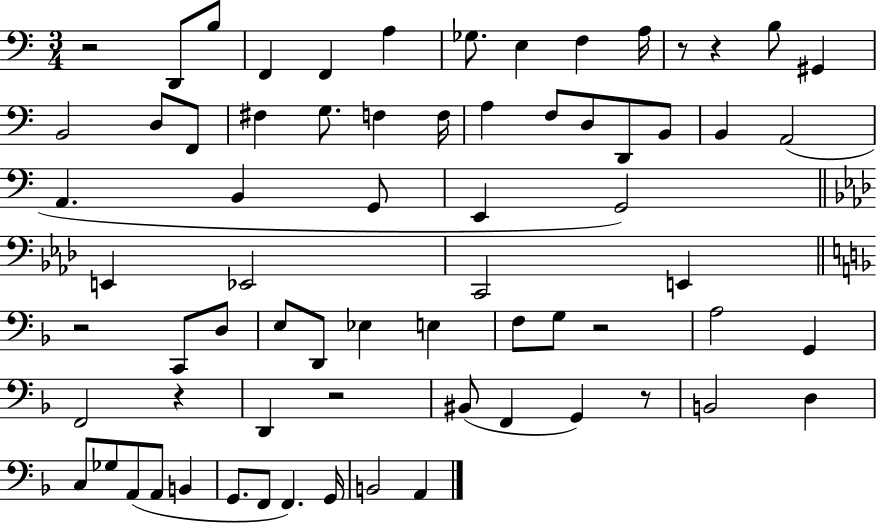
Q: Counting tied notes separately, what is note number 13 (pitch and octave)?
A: D3